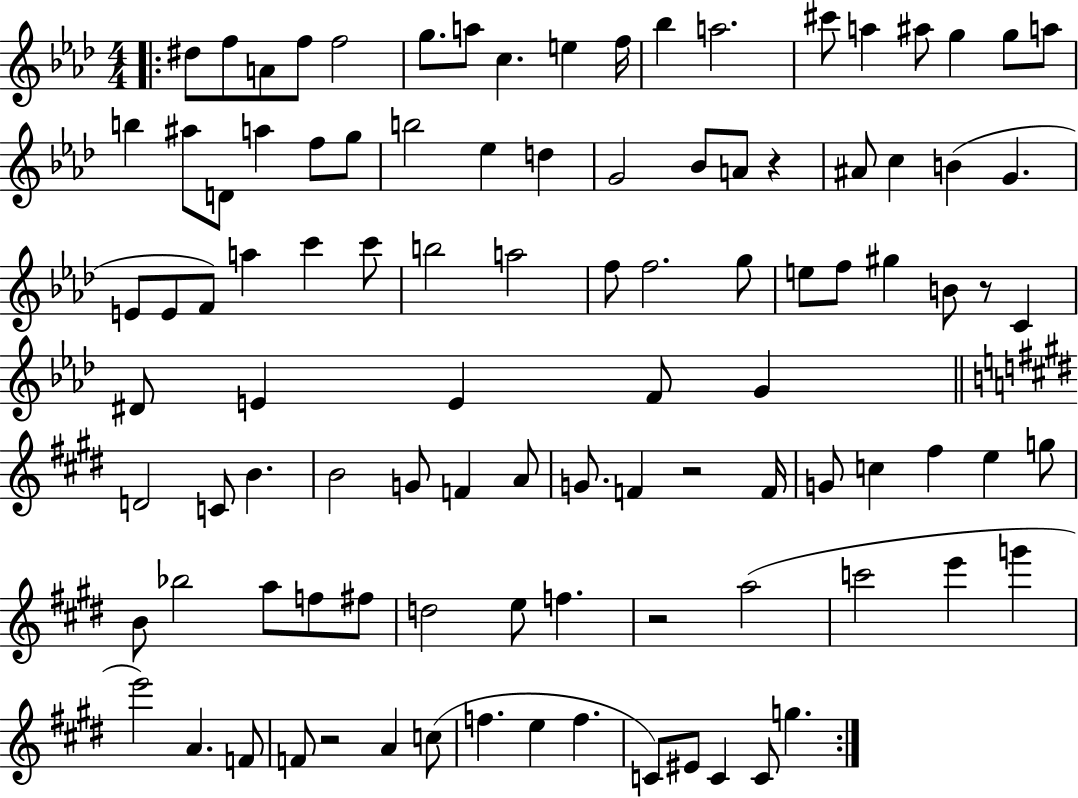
X:1
T:
M:4/4
L:1/8
K:Ab
|: ^d f =A f f4 | g3/2 =a c3 =e2 f/2 | b2 =a6 | ^c' =a2 ^a g2 g =a |
=b2 ^a =D =a2 f g | =b4 e2 =d2 | G4 B =A z2 | ^A c2 (=B2 G3 |
=E =E F) =a2 c'2 c' | =b4 =a4 | f f6 g | =e f ^g2 =B z C2 |
^D =E2 =E2 F G2 ||
K:E
=D4 =C B3 | B4 =G =F2 A | =G3/2 =F2 z4 =F/2 | =G =c2 f2 e2 =g |
B _b4 a =f ^f | =d4 e =f3 | z4 (a4 | =c'4 e'2 =g'2 |
e'4) A3 =F | =F z4 A2 (=c | =f3 e2 =f3 | =C) ^E =C2 =C =g3 :|